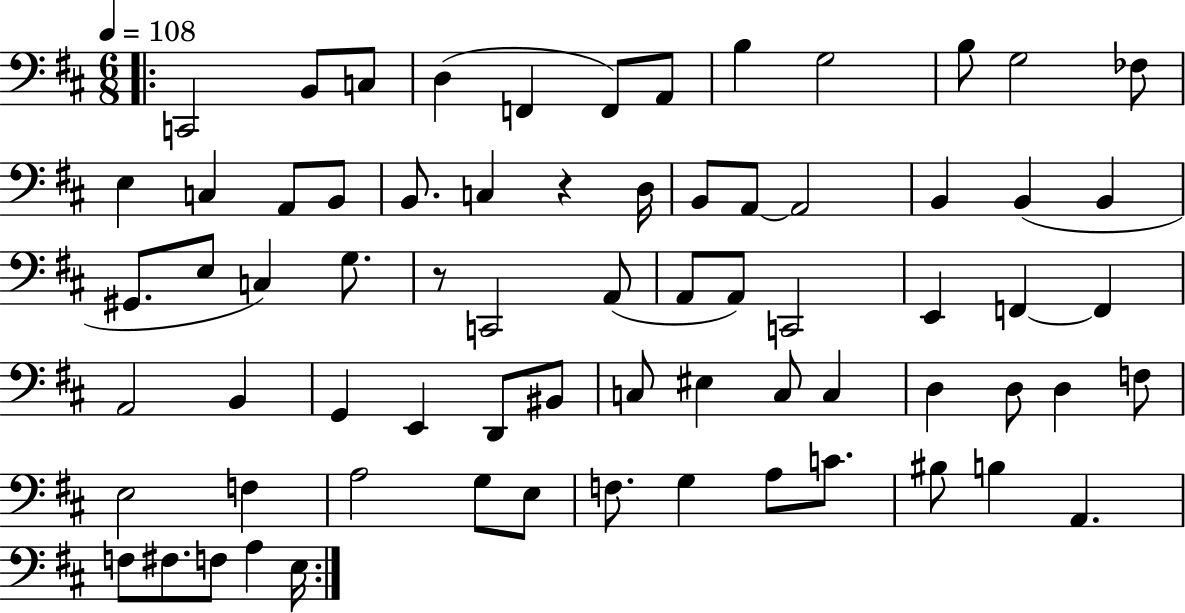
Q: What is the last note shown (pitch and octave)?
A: E3